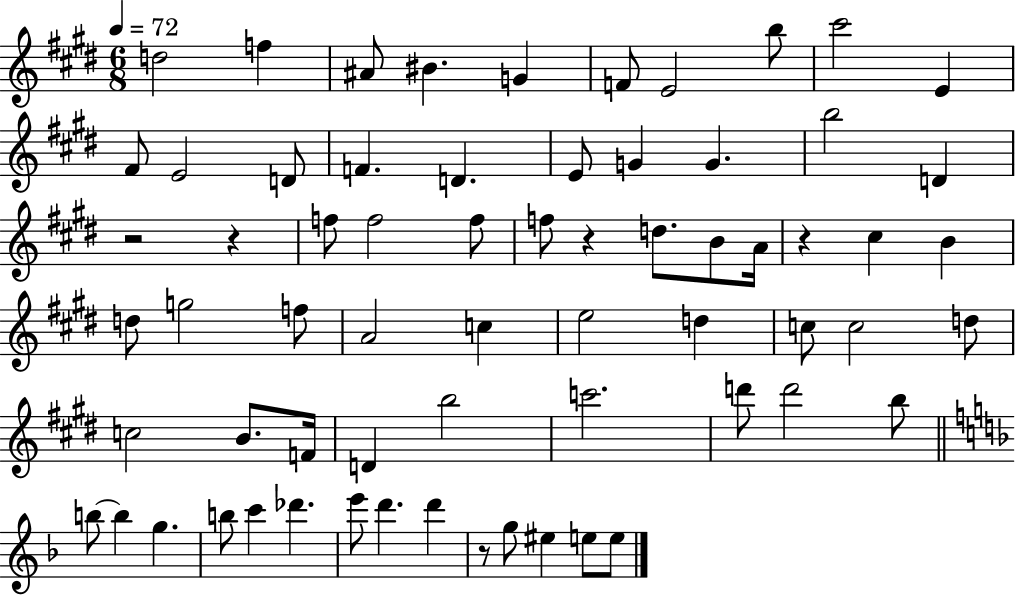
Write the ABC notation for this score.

X:1
T:
M:6/8
L:1/8
Q:1/4=72
K:E
=d4 =f2 | ^A ^B3 =G2 | =F E4 b | c'4 E2 |
F E4 =D | =F3 =D3 | E =G2 =G3 | b4 =D2 |
z4 z2 | =f =f4 =f | =f z2 =d3/2 B A/2 | z2 c2 B2 |
=d =g4 =f | A4 =c2 | e4 =d2 | =c =c4 =d |
=c4 B3/2 =F/2 | =D2 b4 | =c'6 | =d' =d'4 b ||
K:Dm
=b- =b2 g3 | =b c'2 _d'3 | e' d'3 d'2 | z g ^e2 =e =e |]